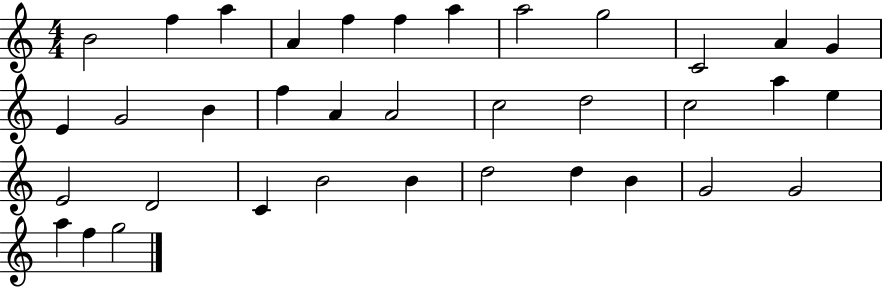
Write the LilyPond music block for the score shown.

{
  \clef treble
  \numericTimeSignature
  \time 4/4
  \key c \major
  b'2 f''4 a''4 | a'4 f''4 f''4 a''4 | a''2 g''2 | c'2 a'4 g'4 | \break e'4 g'2 b'4 | f''4 a'4 a'2 | c''2 d''2 | c''2 a''4 e''4 | \break e'2 d'2 | c'4 b'2 b'4 | d''2 d''4 b'4 | g'2 g'2 | \break a''4 f''4 g''2 | \bar "|."
}